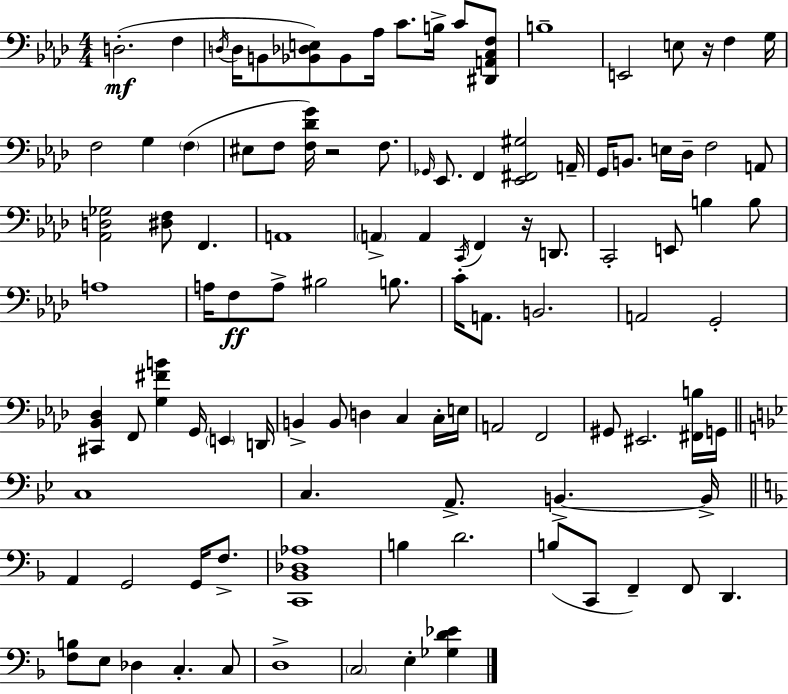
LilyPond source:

{
  \clef bass
  \numericTimeSignature
  \time 4/4
  \key aes \major
  d2.-.(\mf f4 | \acciaccatura { d16 } d16 b,8 <bes, des e>8) bes,8 aes16 c'8. b16-> c'8 <dis, a, c f>8 | b1-- | e,2 e8 r16 f4 g16 | \break f2 g4 \parenthesize f4( | eis8 f8 <f des' g'>16) r2 f8. | \grace { ges,16 } ees,8. f,4 <ees, fis, gis>2 a,16-- | g,16 b,8. e16 des16-- f2 a,8 | \break <aes, d ges>2 <dis f>8 f,4. | a,1 | \parenthesize a,4-> a,4 \acciaccatura { c,16 } f,4 r16 d,8. | c,2-. e,8 b4 b8 | \break a1 | a16 f8\ff a8-> bis2 b8. | c'16-. a,8. b,2. | a,2 g,2-. | \break <cis, bes, des>4 f,8 <g fis' b'>4 g,16 \parenthesize e,4 d,16 | b,4-> b,8 d4 c4 c16-. e16 | a,2 f,2 | gis,8 eis,2. <fis, b>16 g,16 | \break \bar "||" \break \key bes \major c1 | c4. a,8.-> b,4.->~ b,16-> | \bar "||" \break \key d \minor a,4 g,2 g,16 f8.-> | <c, bes, des aes>1 | b4 d'2. | b8( c,8 f,4--) f,8 d,4. | \break <f b>8 e8 des4 c4.-. c8 | d1-> | \parenthesize c2 e4-. <ges d' ees'>4 | \bar "|."
}